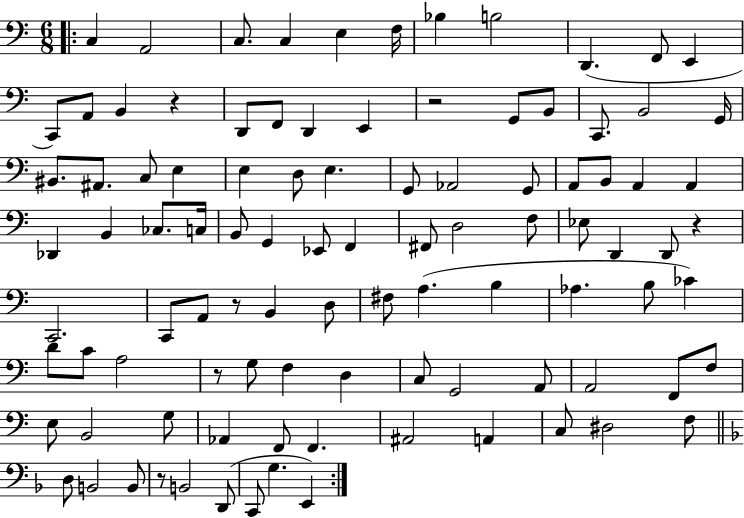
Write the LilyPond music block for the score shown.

{
  \clef bass
  \numericTimeSignature
  \time 6/8
  \key c \major
  \repeat volta 2 { \bar ".|:" c4 a,2 | c8. c4 e4 f16 | bes4 b2 | d,4.( f,8 e,4 | \break c,8) a,8 b,4 r4 | d,8 f,8 d,4 e,4 | r2 g,8 b,8 | c,8. b,2 g,16 | \break bis,8. ais,8. c8 e4 | e4 d8 e4. | g,8 aes,2 g,8 | a,8 b,8 a,4 a,4 | \break des,4 b,4 ces8. c16 | b,8 g,4 ees,8 f,4 | fis,8 d2 f8 | ees8 d,4 d,8 r4 | \break c,2. | c,8 a,8 r8 b,4 d8 | fis8 a4.( b4 | aes4. b8 ces'4) | \break d'8 c'8 a2 | r8 g8 f4 d4 | c8 g,2 a,8 | a,2 f,8 f8 | \break e8 b,2 g8 | aes,4 f,8 f,4. | ais,2 a,4 | c8 dis2 f8 | \break \bar "||" \break \key f \major d8 b,2 b,8 | r8 b,2 d,8( | c,8 g4. e,4) | }
}